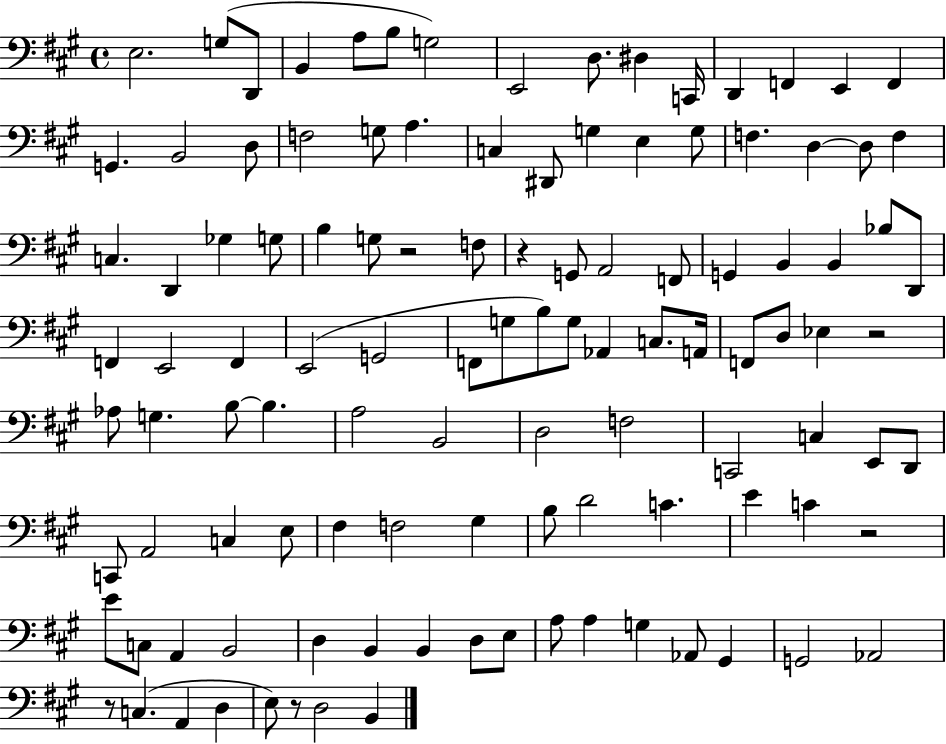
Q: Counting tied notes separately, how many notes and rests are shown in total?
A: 112